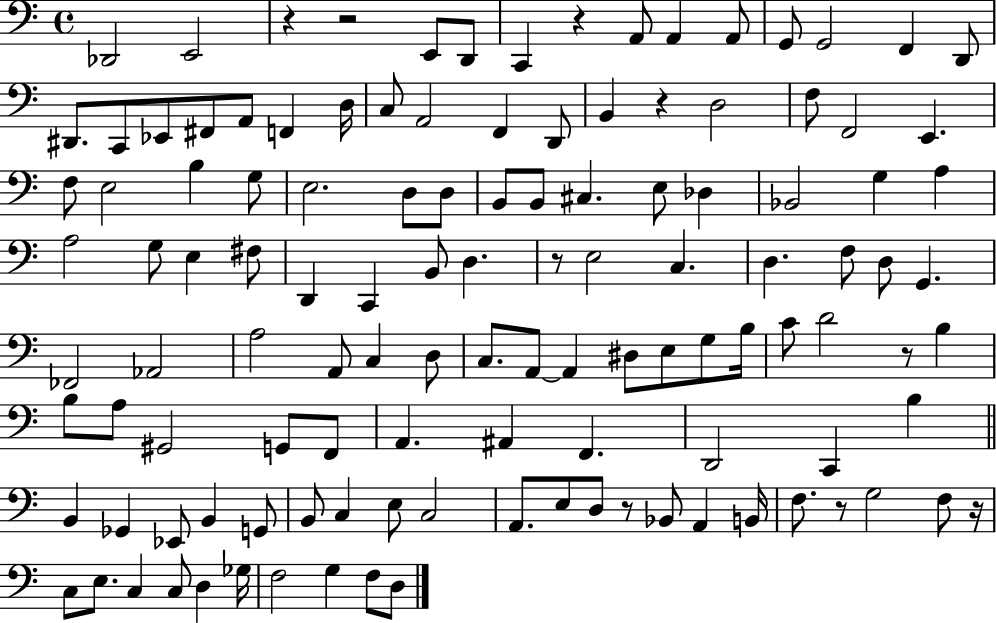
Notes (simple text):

Db2/h E2/h R/q R/h E2/e D2/e C2/q R/q A2/e A2/q A2/e G2/e G2/h F2/q D2/e D#2/e. C2/e Eb2/e F#2/e A2/e F2/q D3/s C3/e A2/h F2/q D2/e B2/q R/q D3/h F3/e F2/h E2/q. F3/e E3/h B3/q G3/e E3/h. D3/e D3/e B2/e B2/e C#3/q. E3/e Db3/q Bb2/h G3/q A3/q A3/h G3/e E3/q F#3/e D2/q C2/q B2/e D3/q. R/e E3/h C3/q. D3/q. F3/e D3/e G2/q. Fb2/h Ab2/h A3/h A2/e C3/q D3/e C3/e. A2/e A2/q D#3/e E3/e G3/e B3/s C4/e D4/h R/e B3/q B3/e A3/e G#2/h G2/e F2/e A2/q. A#2/q F2/q. D2/h C2/q B3/q B2/q Gb2/q Eb2/e B2/q G2/e B2/e C3/q E3/e C3/h A2/e. E3/e D3/e R/e Bb2/e A2/q B2/s F3/e. R/e G3/h F3/e R/s C3/e E3/e. C3/q C3/e D3/q Gb3/s F3/h G3/q F3/e D3/e